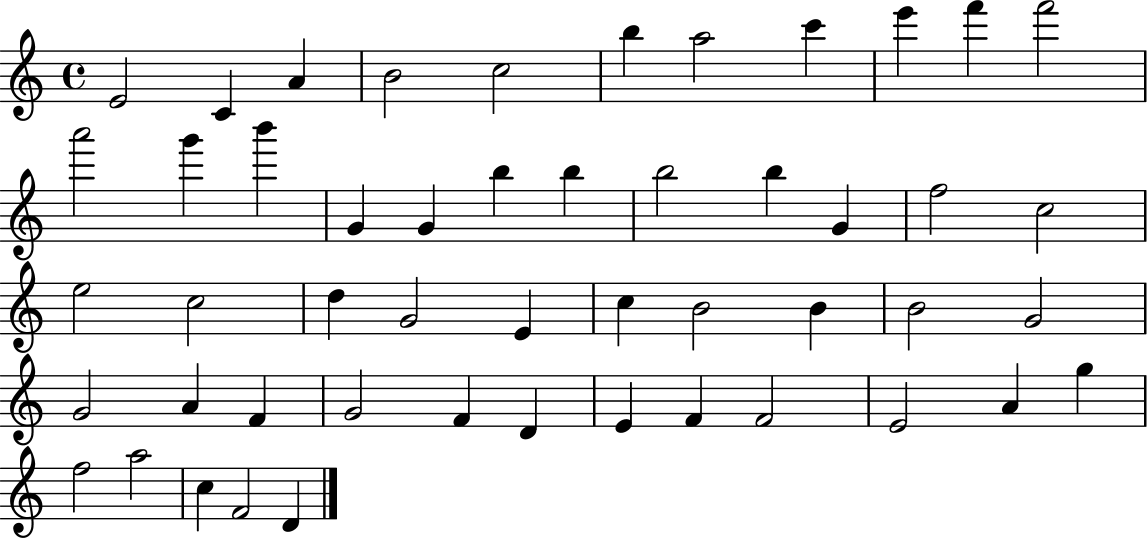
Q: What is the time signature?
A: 4/4